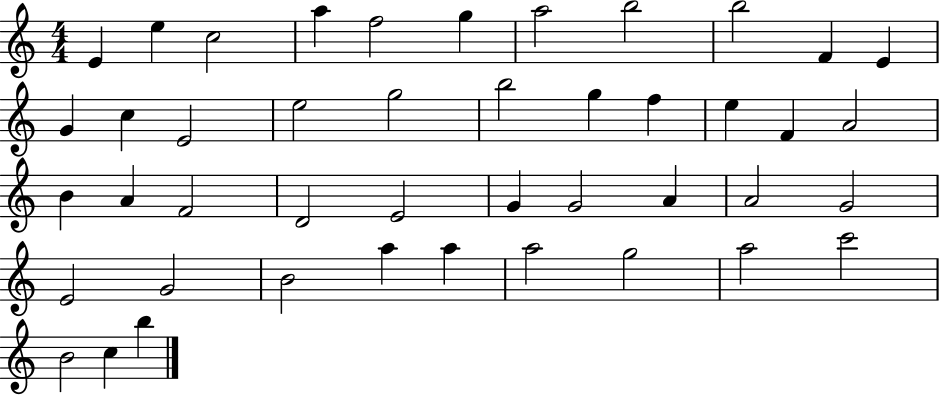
E4/q E5/q C5/h A5/q F5/h G5/q A5/h B5/h B5/h F4/q E4/q G4/q C5/q E4/h E5/h G5/h B5/h G5/q F5/q E5/q F4/q A4/h B4/q A4/q F4/h D4/h E4/h G4/q G4/h A4/q A4/h G4/h E4/h G4/h B4/h A5/q A5/q A5/h G5/h A5/h C6/h B4/h C5/q B5/q